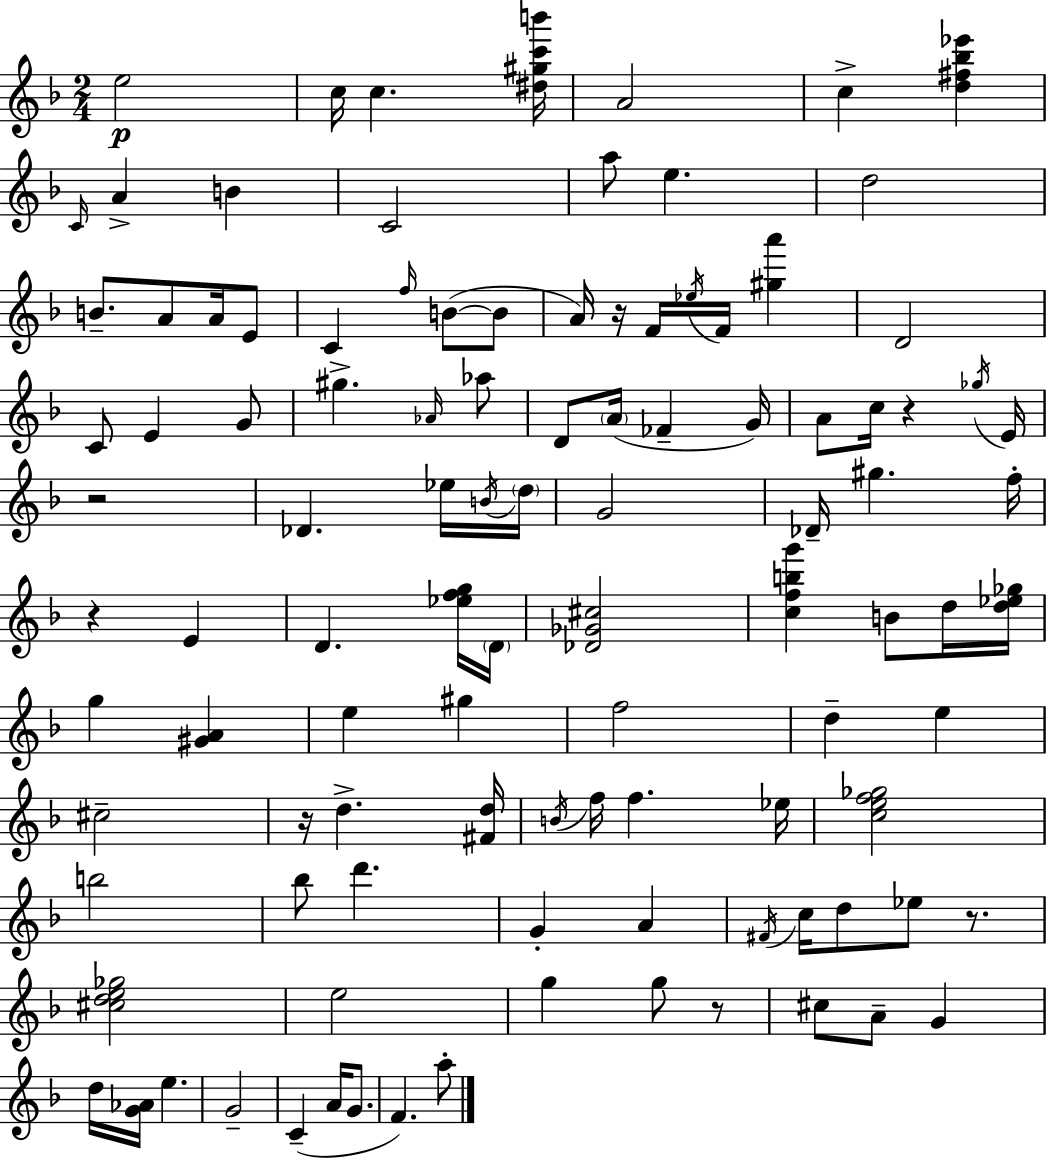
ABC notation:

X:1
T:
M:2/4
L:1/8
K:F
!p!e4 | c/2 c3 [^d^gc'=b']/2 | A4 | !accent!c2 [d^fb_e']2 |
{C/2} !accent!A2 =B2 | C4 | a e3 | d4 |
!tenuto!=B3/2 A A/2 E | C2 {f/2} (=B- =B | A/2) z/2 F/2 {/_e/2} F/2 [^ga']2 | D4 |
C E2 G | !accent!^g3 {_A/2} _a | D (A/2 !tenuto!_F2 G/2) | A c/2 z2 {/_g/2} E/2 |
z4 | _D3 _e/2 {/=B/2} =d/2 | G4 | !tenuto!_D/2 ^g3 .f/2 |
z2 E2 | D3 [_efg]/2 D/2 | [_D_G^c]4 | [cf=bg']2 =B d/2 [d_e_g]/2 |
g2 [^GA]2 | e2 ^g2 | f4 | !tenuto!d2 e2 |
!tenuto!^c4 | z/2 !accent!d3 [^Fd]/2 | {/=B/2} f/2 f3 _e/2 | [cef_g]4 |
=b4 | b d'3 | .G2 A2 | {/^F/2} c/2 d _e z3/2 |
[^cde_g]4 | e4 | g2 g z | ^c !tenuto!A G2 |
d/2 [G_A]/2 e3 | !tenuto!G4 | (!tenuto!C2 A/2 G3/2 | F3) .a |]